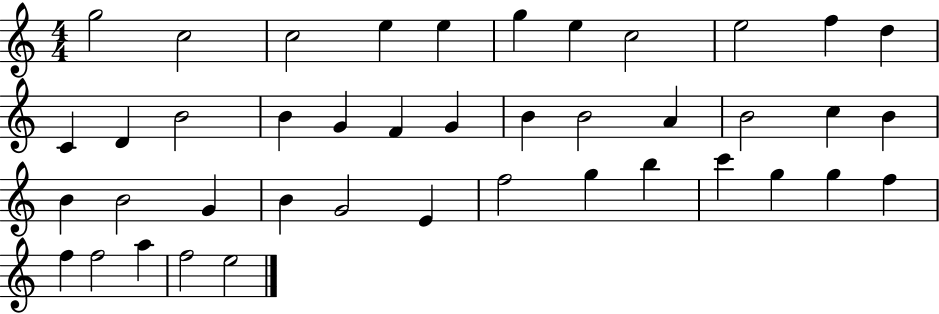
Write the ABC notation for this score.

X:1
T:
M:4/4
L:1/8
K:C
g4 c4 | c4 e2 e2 | g2 e2 c4 | e4 f2 d2 |
C2 D2 B4 | B2 G2 F2 G2 | B2 B4 A2 | B4 c2 B2 |
B2 B4 G2 | B2 G4 E2 | f4 g2 b2 | c'2 g2 g2 f2 |
f2 f4 a2 | f4 e4 |]